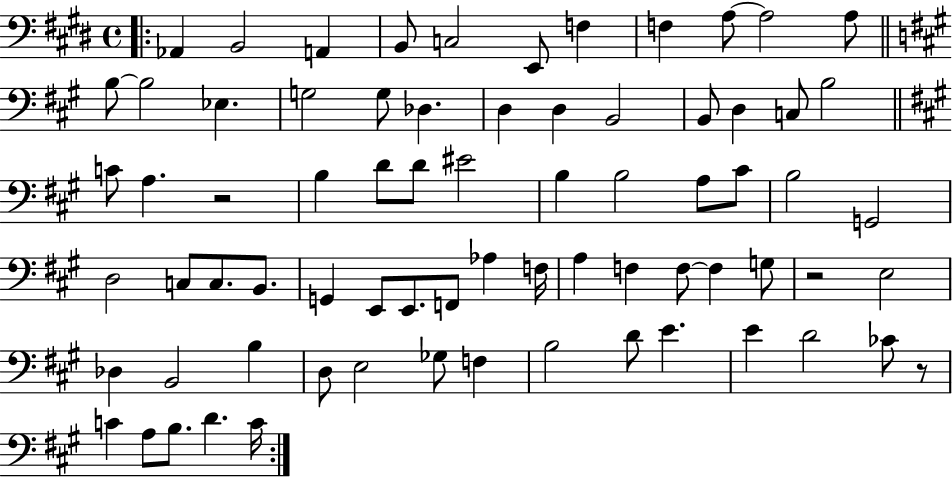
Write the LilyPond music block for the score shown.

{
  \clef bass
  \time 4/4
  \defaultTimeSignature
  \key e \major
  \repeat volta 2 { \bar ".|:" aes,4 b,2 a,4 | b,8 c2 e,8 f4 | f4 a8~ a2 a8 | \bar "||" \break \key a \major b8~ b2 ees4. | g2 g8 des4. | d4 d4 b,2 | b,8 d4 c8 b2 | \break \bar "||" \break \key a \major c'8 a4. r2 | b4 d'8 d'8 eis'2 | b4 b2 a8 cis'8 | b2 g,2 | \break d2 c8 c8. b,8. | g,4 e,8 e,8. f,8 aes4 f16 | a4 f4 f8~ f4 g8 | r2 e2 | \break des4 b,2 b4 | d8 e2 ges8 f4 | b2 d'8 e'4. | e'4 d'2 ces'8 r8 | \break c'4 a8 b8. d'4. c'16 | }
}